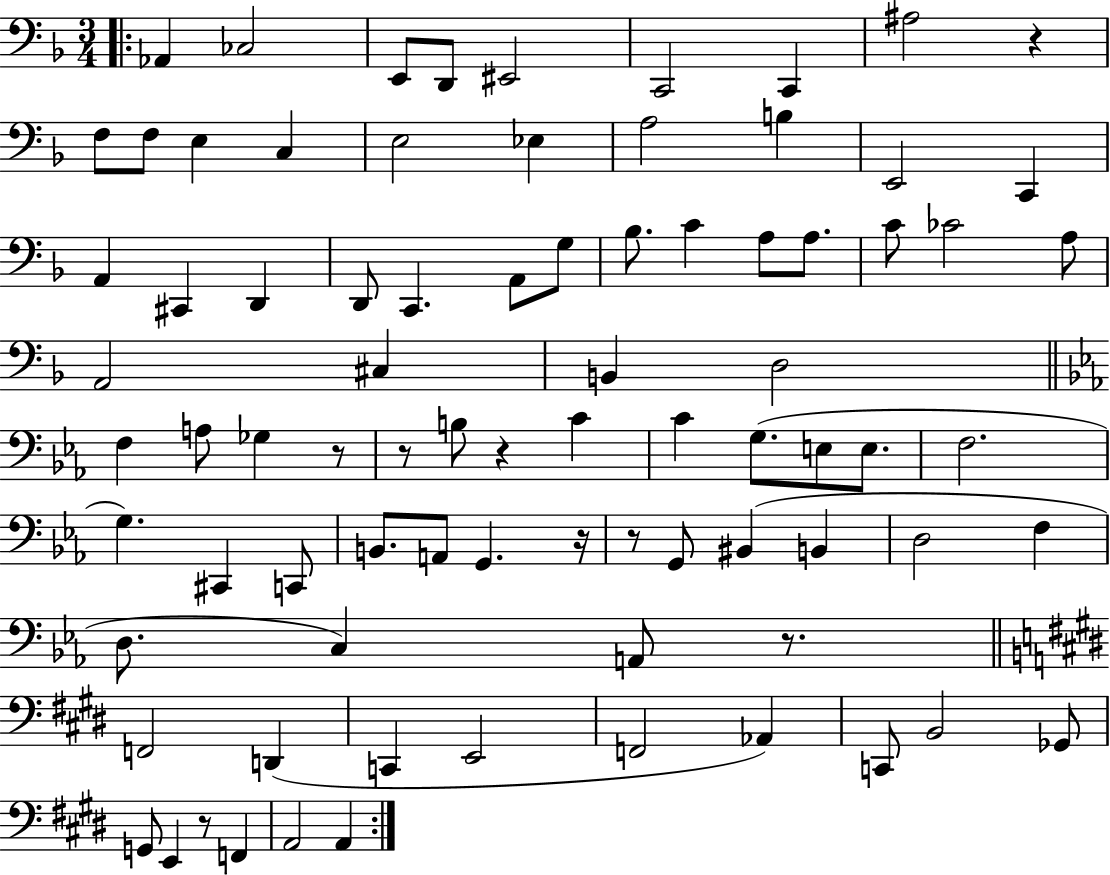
X:1
T:
M:3/4
L:1/8
K:F clef=bass
|: _A,,2 _C,4 | E,, D,, ^E,,4 | C,,4 C,,2 | ^A,4 z2 |
F, F, E,2 C,2 | E,4 _E,2 | A,4 =B,2 | E,,4 C,,2 |
A,,2 ^C,,2 D,,2 | D,, C,,3 A,, G, | B,3/2 C2 A, A,3/2 | C _C4 A, |
A,,4 ^C,2 | =B,,2 D,4 ||
K:Cm clef=bass
F,2 =A, _G,2 z | z =B, z2 C2 | C2 (G,3/2 =E, =E,3/2 | F,6 |
G,3) ^C,,2 =C,, | =B,,3/2 =A,, G,,3 z/2 | z G,, (^B,,2 =B,,2 | D,4 F,2 |
D,3/2 C,2) =A,, z3/2 ||
K:E clef=bass
=F,,4 (=D,,2 | =C,,2 E,,4 | =F,,4 _A,,2) | =C,, B,,4 _G,, |
=G,, E,,2 z =F,,2 | A,,4 A,,2 :|